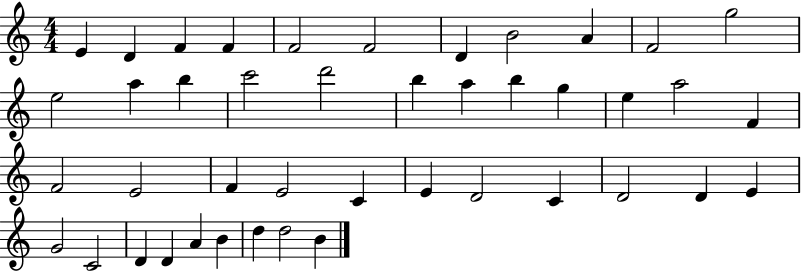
E4/q D4/q F4/q F4/q F4/h F4/h D4/q B4/h A4/q F4/h G5/h E5/h A5/q B5/q C6/h D6/h B5/q A5/q B5/q G5/q E5/q A5/h F4/q F4/h E4/h F4/q E4/h C4/q E4/q D4/h C4/q D4/h D4/q E4/q G4/h C4/h D4/q D4/q A4/q B4/q D5/q D5/h B4/q